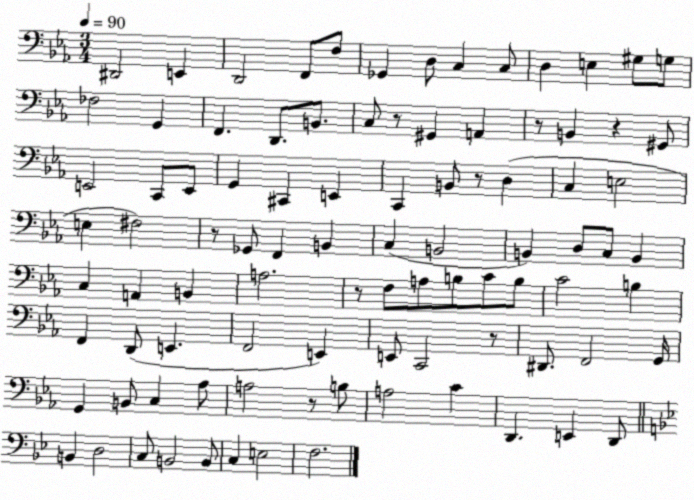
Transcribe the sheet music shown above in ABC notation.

X:1
T:
M:3/4
L:1/8
Q:1/4=90
K:Eb clef=bass
^D,,4 =E,,2 | D,,4 F,, F, | _G,,2 D, C,2 C, | D,2 =E,2 ^G, =G, |
_F,4 G,,2 | F,,3 D,,3/2 =B,,3/2 | C, z ^G,,2 =A,,2 | z =B,,2 z2 ^G,, |
=E,,4 C,, =E,, | G,,2 ^C,,2 =E,,2 | C,,2 =B,, z (D,2 | C,2 =E,4 |
=E,2 ^F,4) | z _G,, F,,2 =B,,2 | (C,2 =B,,4 | =B,,2) D, C, =B,,2 |
C,2 =A,,2 =B,,2 | =A,6 | z F, =A, =B, C =B, | C4 =B,2 |
F,,2 (D,, =E,,3 | F,,4 =E,,2) | =E,, C,,4 z | ^D,,3/2 F,,4 G,,/2 |
G,,2 =B,, C,2 A, | =A,4 z =B, | =A,4 C2 | D,,3 =E,,2 D,, ||
K:Bb clef=bass
=B,,2 D,4 | C, =B,,4 =B,, | C,2 =E,4 | F,6 |]